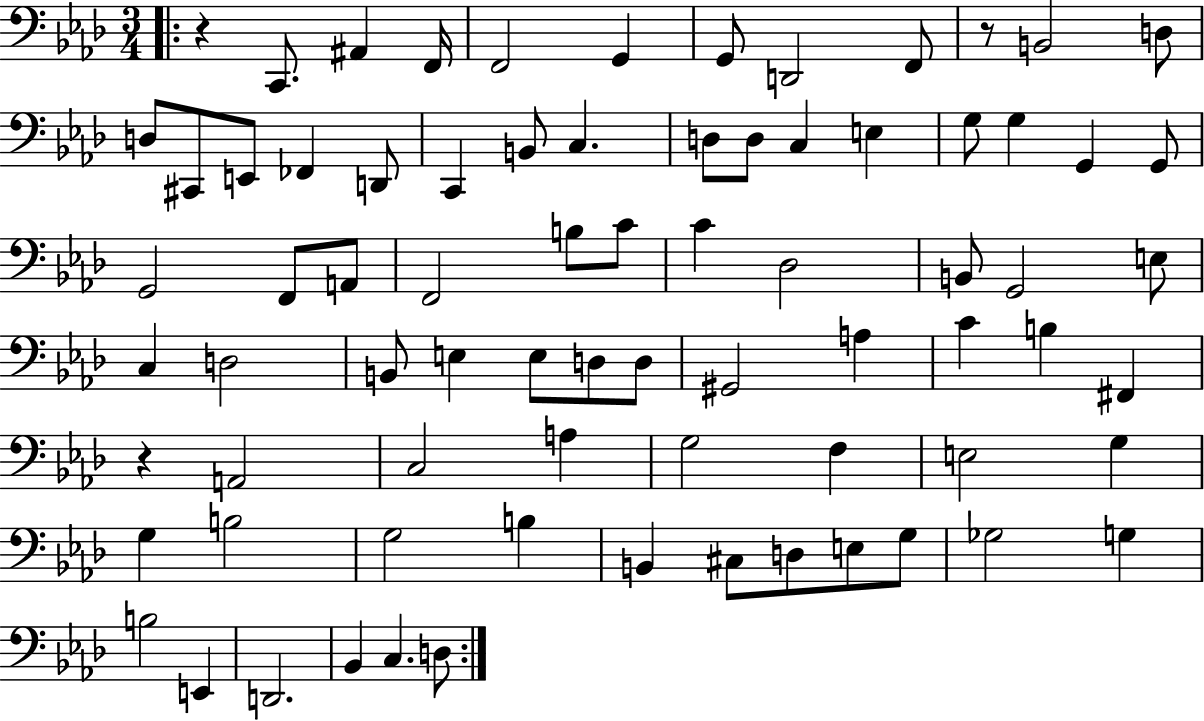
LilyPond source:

{
  \clef bass
  \numericTimeSignature
  \time 3/4
  \key aes \major
  \repeat volta 2 { \bar ".|:" r4 c,8. ais,4 f,16 | f,2 g,4 | g,8 d,2 f,8 | r8 b,2 d8 | \break d8 cis,8 e,8 fes,4 d,8 | c,4 b,8 c4. | d8 d8 c4 e4 | g8 g4 g,4 g,8 | \break g,2 f,8 a,8 | f,2 b8 c'8 | c'4 des2 | b,8 g,2 e8 | \break c4 d2 | b,8 e4 e8 d8 d8 | gis,2 a4 | c'4 b4 fis,4 | \break r4 a,2 | c2 a4 | g2 f4 | e2 g4 | \break g4 b2 | g2 b4 | b,4 cis8 d8 e8 g8 | ges2 g4 | \break b2 e,4 | d,2. | bes,4 c4. d8 | }
}